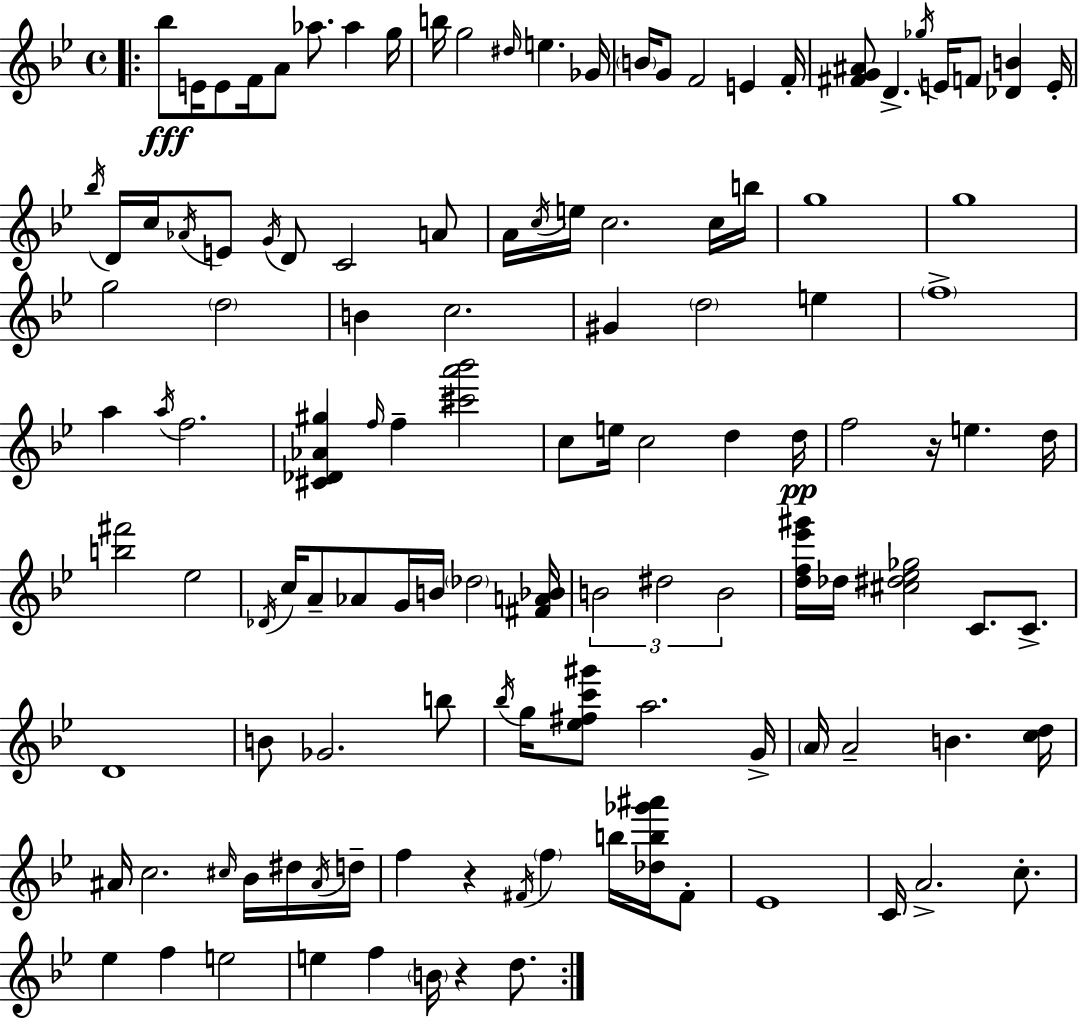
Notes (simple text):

Bb5/e E4/s E4/e F4/s A4/e Ab5/e. Ab5/q G5/s B5/s G5/h {D#5/s} E5/q. Gb4/s B4/s G4/e F4/h E4/q F4/s [F#4,G4,A#4]/e D4/q. {Gb5/s} E4/s F4/e [Db4,B4]/q E4/s {Bb5/s} D4/s C5/s {Ab4/s} E4/e {G4/s} D4/e C4/h A4/e A4/s {C5/s} E5/s C5/h. C5/s B5/s G5/w G5/w G5/h D5/h B4/q C5/h. G#4/q D5/h E5/q F5/w A5/q {A5/s} F5/h. [C#4,Db4,Ab4,G#5]/q {F5/s} F5/q [C#6,A6,Bb6]/h C5/e E5/s C5/h D5/q D5/s F5/h R/s E5/q. D5/s [B5,F#6]/h Eb5/h {Db4/s} C5/s A4/e Ab4/e G4/s B4/s Db5/h [F#4,A4,Bb4]/s 3(B4/h D#5/h B4/h) [D5,F5,Eb6,G#6]/s Db5/s [C#5,D#5,Eb5,Gb5]/h C4/e. C4/e. D4/w B4/e Gb4/h. B5/e {Bb5/s} G5/s [Eb5,F#5,C6,G#6]/e A5/h. G4/s A4/s A4/h B4/q. [C5,D5]/s A#4/s C5/h. {C#5/s} Bb4/s D#5/s {A#4/s} D5/s F5/q R/q {F#4/s} F5/q B5/s [Db5,B5,Gb6,A#6]/s F#4/e Eb4/w C4/s A4/h. C5/e. Eb5/q F5/q E5/h E5/q F5/q B4/s R/q D5/e.